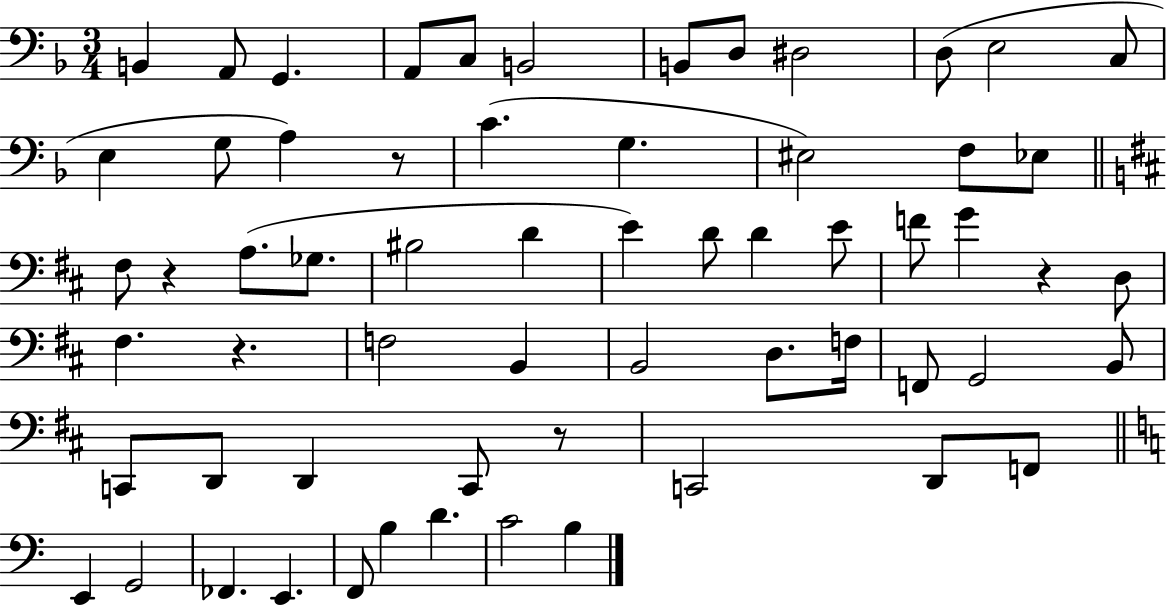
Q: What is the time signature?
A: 3/4